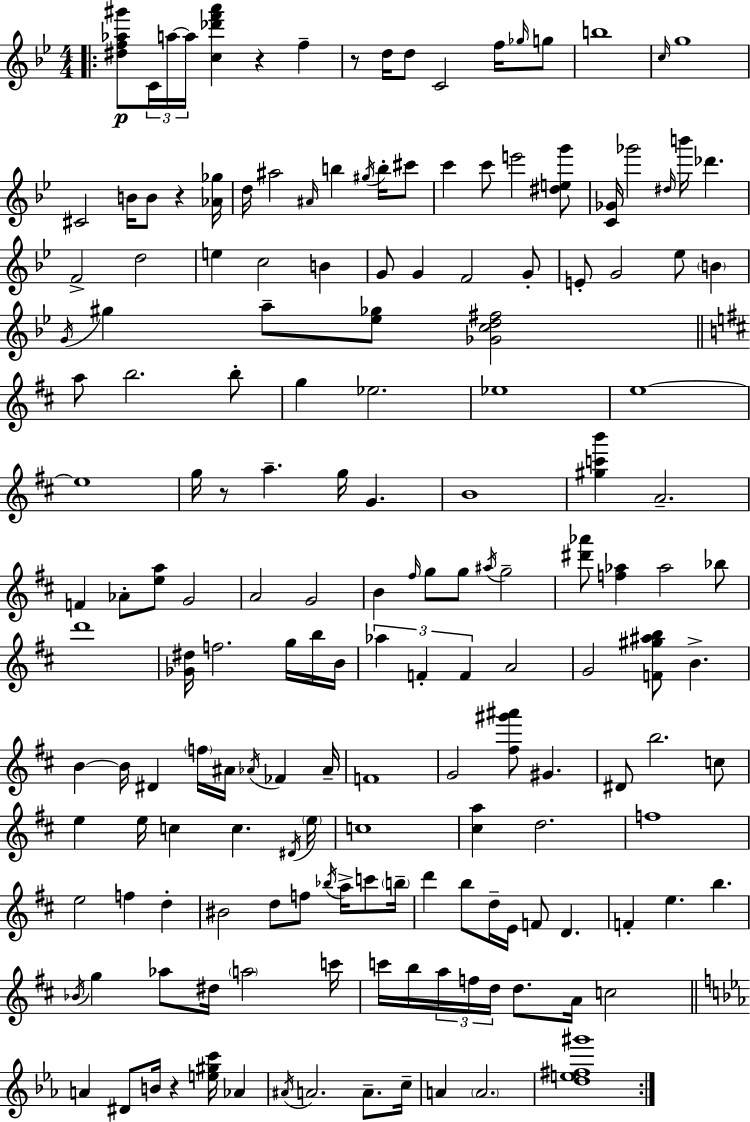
[D#5,F5,Ab5,G#6]/e 3(C4/s A5/s A5/s) [C5,Db6,F6,A6]/q R/q F5/q R/e D5/s D5/e C4/h F5/s {Gb5/s} G5/e B5/w {C5/s} G5/w C#4/h B4/s B4/e R/q [Ab4,Gb5]/s D5/s A#5/h {A#4/s} B5/q {G#5/s} B5/s C#6/e C6/q C6/e E6/h [D#5,E5,G6]/e [C4,Gb4]/s Gb6/h {D#5/s} B6/s Db6/q. F4/h D5/h E5/q C5/h B4/q G4/e G4/q F4/h G4/e E4/e G4/h Eb5/e B4/q {G4/s} G#5/q A5/e [Eb5,Gb5]/e [Gb4,C5,D5,F#5]/h A5/e B5/h. B5/e G5/q Eb5/h. Eb5/w E5/w E5/w G5/s R/e A5/q. G5/s G4/q. B4/w [G#5,C6,B6]/q A4/h. F4/q Ab4/e [E5,A5]/e G4/h A4/h G4/h B4/q {F#5/s} G5/e G5/e {A#5/s} G5/h [D#6,Ab6]/e [F5,Ab5]/q Ab5/h Bb5/e D6/w [Gb4,D#5]/s F5/h. G5/s B5/s B4/s 3(Ab5/q F4/q F4/q) A4/h G4/h [F4,G#5,A#5,B5]/e B4/q. B4/q B4/s D#4/q F5/s A#4/s {Ab4/s} Fb4/q Ab4/s F4/w G4/h [F#5,G#6,A#6]/e G#4/q. D#4/e B5/h. C5/e E5/q E5/s C5/q C5/q. {D#4/s} E5/s C5/w [C#5,A5]/q D5/h. F5/w E5/h F5/q D5/q B#4/h D5/e F5/e {Bb5/s} A5/s C6/e B5/s D6/q B5/e D5/s E4/s F4/e D4/q. F4/q E5/q. B5/q. {Bb4/s} G5/q Ab5/e D#5/s A5/h C6/s C6/s B5/s 3(A5/s F5/s D5/s) D5/e. A4/s C5/h A4/q D#4/e B4/s R/q [E5,G#5,C6]/s Ab4/q {A#4/s} A4/h. A4/e. C5/s A4/q A4/h. [D5,E5,F#5,G#6]/w